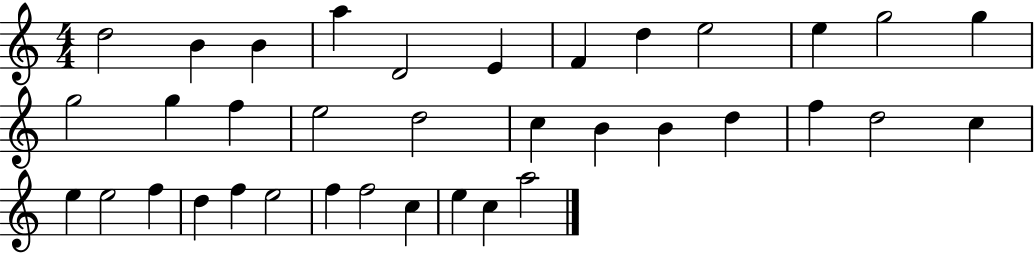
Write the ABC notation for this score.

X:1
T:
M:4/4
L:1/8
K:C
d4 B2 B2 | a2 D4 E2 | F2 d2 e4 | e2 g4 g2 |
g4 g2 f2 | e4 d4 | c2 B2 B2 d2 | f2 d4 c2 |
e2 e4 f2 | d2 f2 e4 | f2 f4 c2 | e2 c2 a4 |]